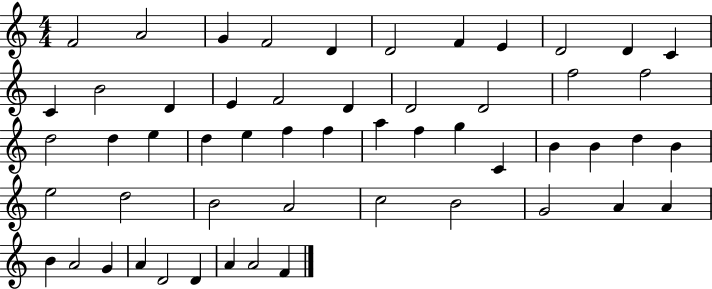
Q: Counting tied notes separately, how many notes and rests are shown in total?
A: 54